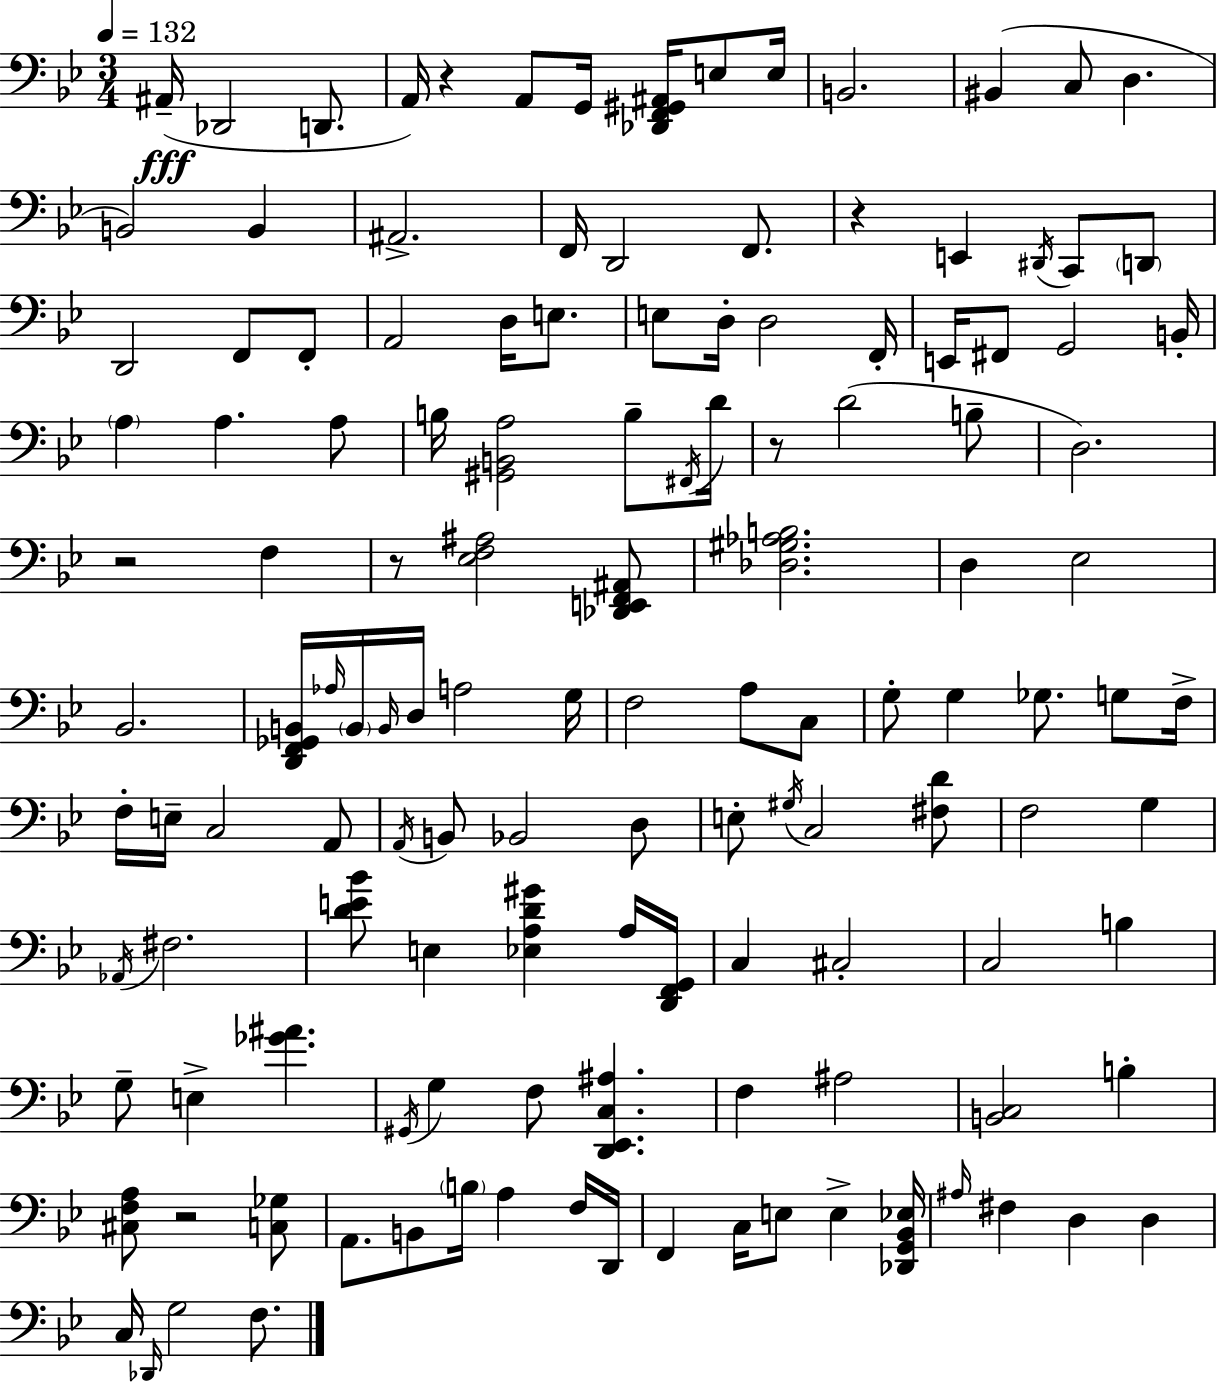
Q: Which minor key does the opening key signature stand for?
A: G minor